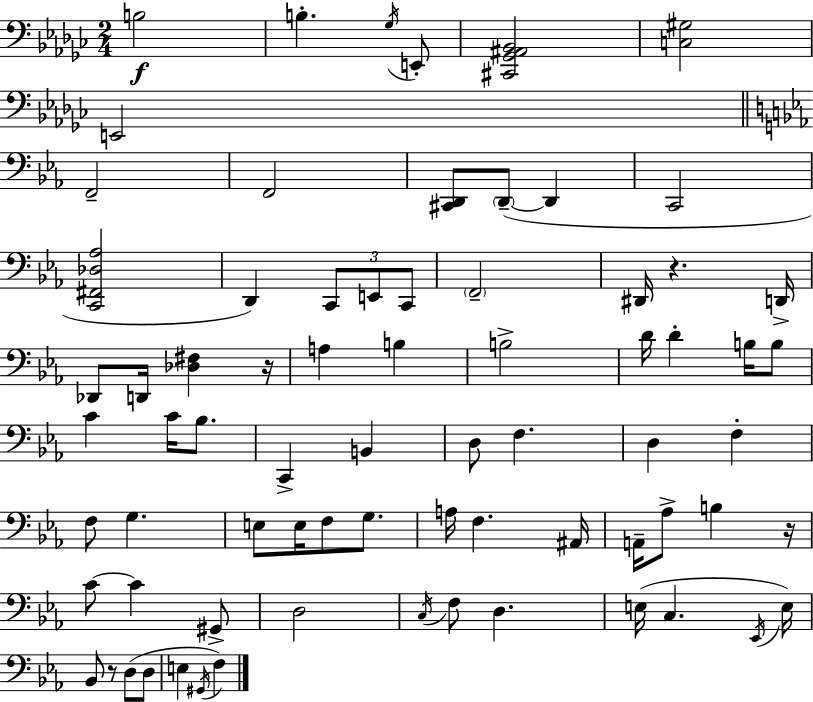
X:1
T:
M:2/4
L:1/8
K:Ebm clef=bass
!f!=B,4 | .=B,3 {/G,/2} .=E,, | [^C,,G,,^A,,B,,]4 | [=C,^G,]4 |
=E,,4 ||
K:Eb clef=bass
!tenuto!F,,4 | F,,4 | [^C,,D,,] (!tenuto!D,,- D,,2 | C,,4 |
[C,,^F,,_D,A,]4 | D,,2) (3C,, =E,, C,, | !tenuto!F,,4 | ^D,,/2 z3 !accent!=D,,/2 |
_D,, =D,,/2 [_D,^F,]2 z/2 | =A,2 =B,2 | !accent!=B,4 | D/2 .D2 =B,/2 =B, |
C2 C/2 B,3/2 | !accent!C,,2 =B,,2 | D, F,3 | D,2 .F,2 |
F, G,3 | =E, =E,/2 F, G,3/2 | =A,/2 F,3 ^A,,/2 | !tenuto!=A,,/2 !accent!_A, =B,2 z/2 |
C- C2 !accent!^G,, | D,4 | {/C,/2} F, D,3 | (=E,/2 C,3 {/_E,,/2} =E,/2) |
B,, z (D, D, | =E,2 {/^G,,/2} F,2) |]